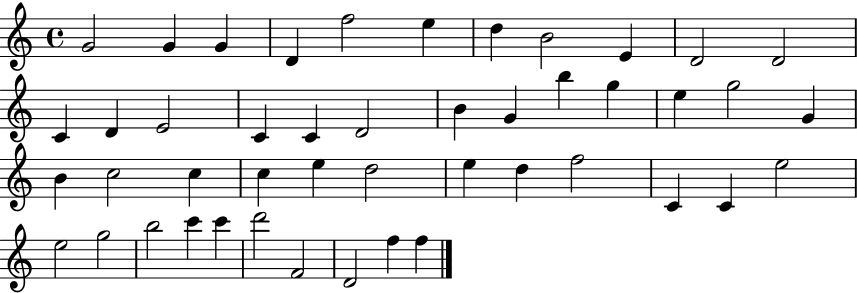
{
  \clef treble
  \time 4/4
  \defaultTimeSignature
  \key c \major
  g'2 g'4 g'4 | d'4 f''2 e''4 | d''4 b'2 e'4 | d'2 d'2 | \break c'4 d'4 e'2 | c'4 c'4 d'2 | b'4 g'4 b''4 g''4 | e''4 g''2 g'4 | \break b'4 c''2 c''4 | c''4 e''4 d''2 | e''4 d''4 f''2 | c'4 c'4 e''2 | \break e''2 g''2 | b''2 c'''4 c'''4 | d'''2 f'2 | d'2 f''4 f''4 | \break \bar "|."
}